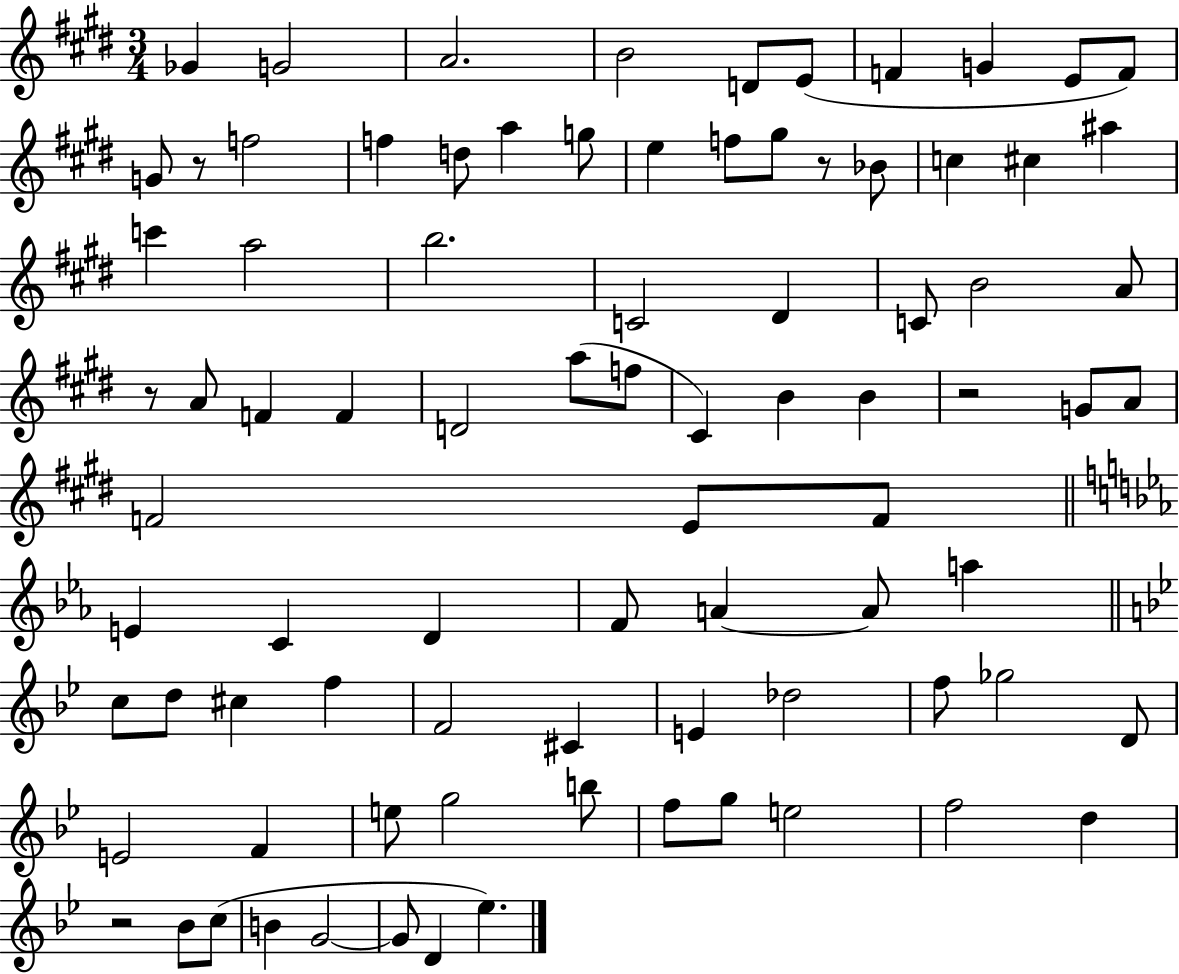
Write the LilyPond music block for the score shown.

{
  \clef treble
  \numericTimeSignature
  \time 3/4
  \key e \major
  ges'4 g'2 | a'2. | b'2 d'8 e'8( | f'4 g'4 e'8 f'8) | \break g'8 r8 f''2 | f''4 d''8 a''4 g''8 | e''4 f''8 gis''8 r8 bes'8 | c''4 cis''4 ais''4 | \break c'''4 a''2 | b''2. | c'2 dis'4 | c'8 b'2 a'8 | \break r8 a'8 f'4 f'4 | d'2 a''8( f''8 | cis'4) b'4 b'4 | r2 g'8 a'8 | \break f'2 e'8 f'8 | \bar "||" \break \key c \minor e'4 c'4 d'4 | f'8 a'4~ a'8 a''4 | \bar "||" \break \key g \minor c''8 d''8 cis''4 f''4 | f'2 cis'4 | e'4 des''2 | f''8 ges''2 d'8 | \break e'2 f'4 | e''8 g''2 b''8 | f''8 g''8 e''2 | f''2 d''4 | \break r2 bes'8 c''8( | b'4 g'2~ | g'8 d'4 ees''4.) | \bar "|."
}